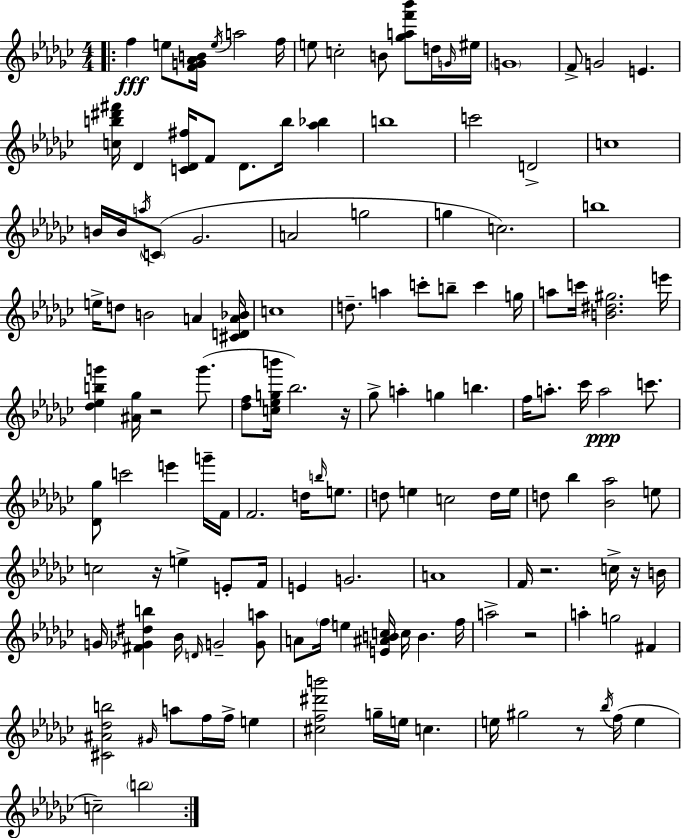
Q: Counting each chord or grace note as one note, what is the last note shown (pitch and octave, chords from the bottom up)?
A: B5